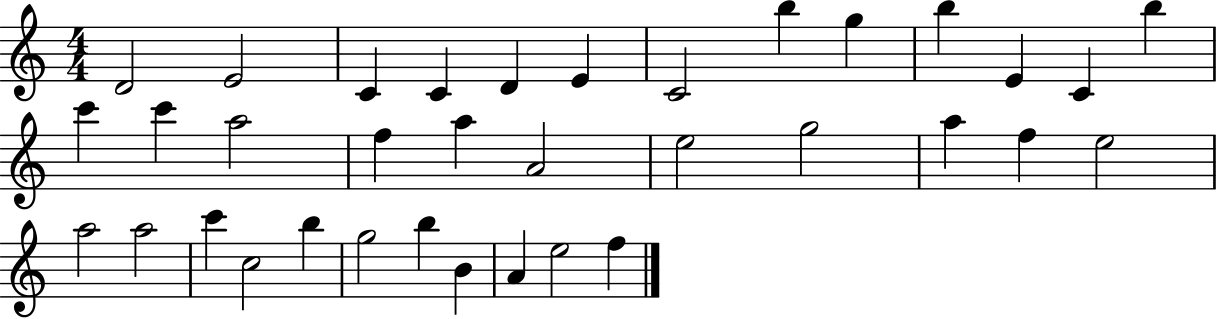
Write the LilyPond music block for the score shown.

{
  \clef treble
  \numericTimeSignature
  \time 4/4
  \key c \major
  d'2 e'2 | c'4 c'4 d'4 e'4 | c'2 b''4 g''4 | b''4 e'4 c'4 b''4 | \break c'''4 c'''4 a''2 | f''4 a''4 a'2 | e''2 g''2 | a''4 f''4 e''2 | \break a''2 a''2 | c'''4 c''2 b''4 | g''2 b''4 b'4 | a'4 e''2 f''4 | \break \bar "|."
}